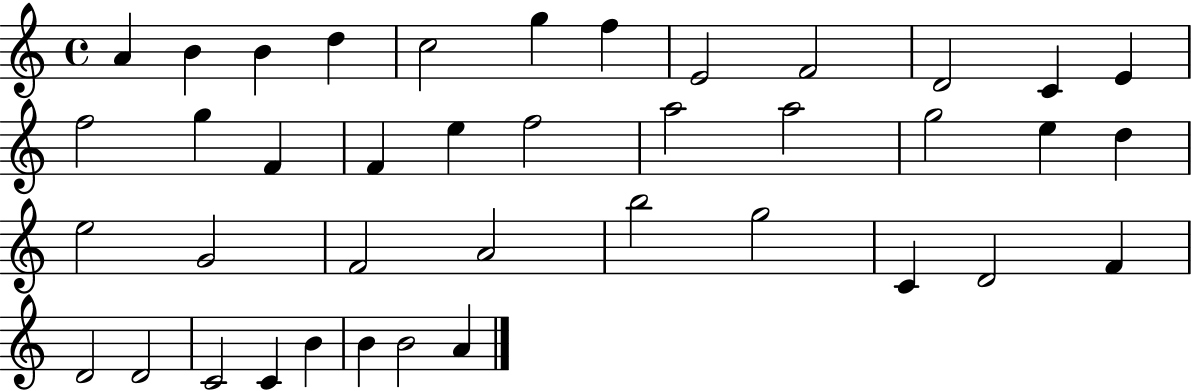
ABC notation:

X:1
T:
M:C
L:1/8
K:C
A2 B2 B2 d2 | c4 g2 f2 | E4 F4 | D4 C2 E2 |
f4 g2 F2 | F2 e2 f4 | a4 a4 | g4 e2 d2 |
e4 G4 | F4 A4 | b4 g4 | C2 D4 F2 |
D4 D4 | C4 C2 B2 | B2 B4 A2 |]